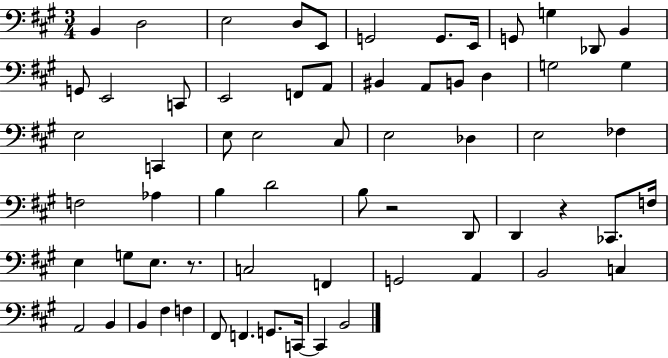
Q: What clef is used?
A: bass